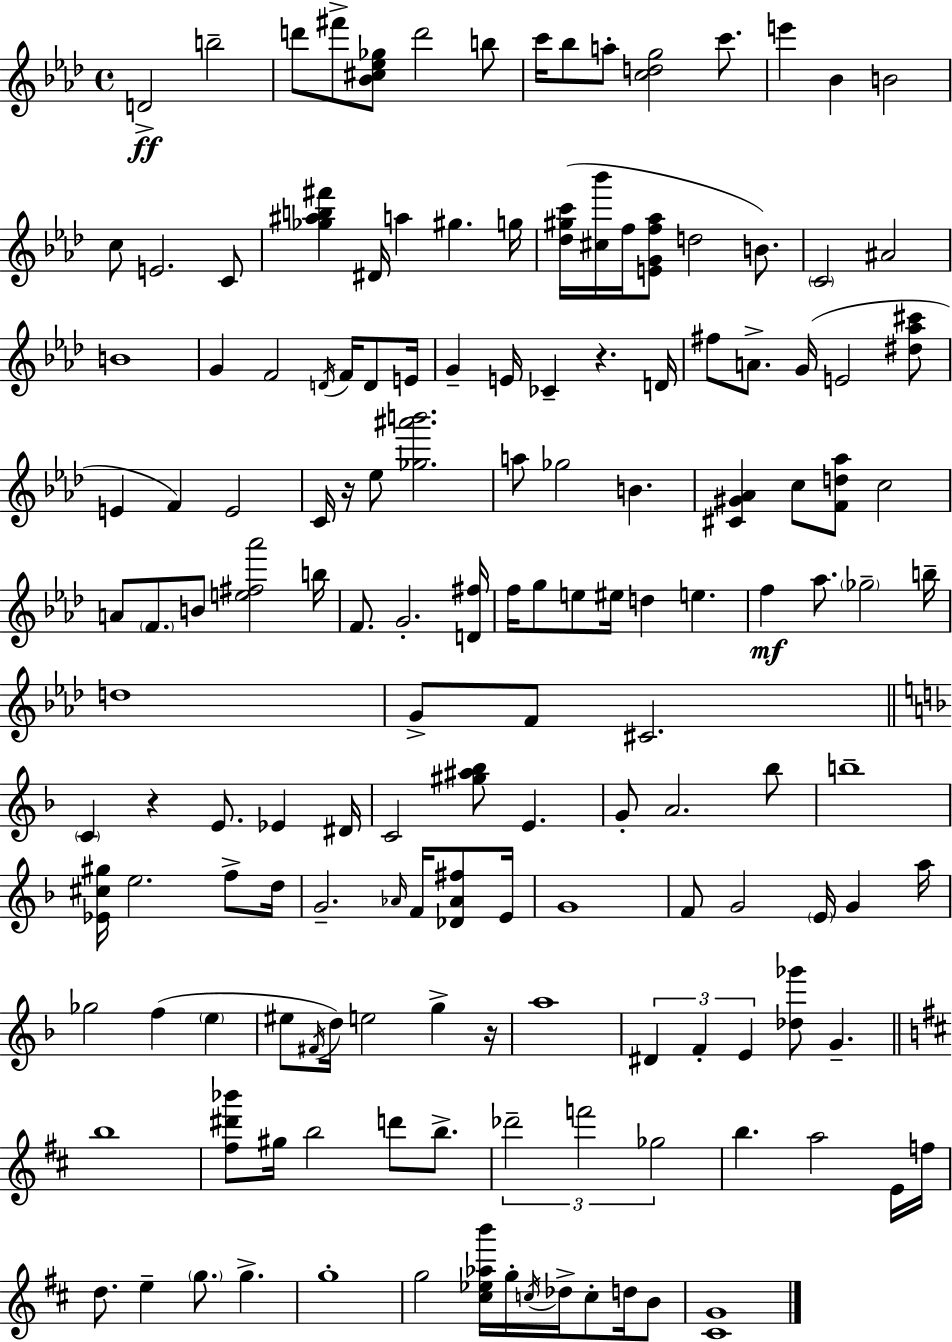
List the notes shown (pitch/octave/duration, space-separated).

D4/h B5/h D6/e F#6/e [Bb4,C#5,Eb5,Gb5]/e D6/h B5/e C6/s Bb5/e A5/e [C5,D5,G5]/h C6/e. E6/q Bb4/q B4/h C5/e E4/h. C4/e [Gb5,A#5,B5,F#6]/q D#4/s A5/q G#5/q. G5/s [Db5,G#5,C6]/s [C#5,Bb6]/s F5/s [E4,G4,F5,Ab5]/e D5/h B4/e. C4/h A#4/h B4/w G4/q F4/h {D4/s} F4/s D4/e E4/s G4/q E4/s Cb4/q R/q. D4/s F#5/e A4/e. G4/s E4/h [D#5,Ab5,C#6]/e E4/q F4/q E4/h C4/s R/s Eb5/e [Gb5,A#6,B6]/h. A5/e Gb5/h B4/q. [C#4,G#4,Ab4]/q C5/e [F4,D5,Ab5]/e C5/h A4/e F4/e. B4/e [E5,F#5,Ab6]/h B5/s F4/e. G4/h. [D4,F#5]/s F5/s G5/e E5/e E#5/s D5/q E5/q. F5/q Ab5/e. Gb5/h B5/s D5/w G4/e F4/e C#4/h. C4/q R/q E4/e. Eb4/q D#4/s C4/h [G#5,A#5,Bb5]/e E4/q. G4/e A4/h. Bb5/e B5/w [Eb4,C#5,G#5]/s E5/h. F5/e D5/s G4/h. {Ab4/s} F4/s [Db4,Ab4,F#5]/e E4/s G4/w F4/e G4/h E4/s G4/q A5/s Gb5/h F5/q E5/q E#5/e {F#4/s} D5/s E5/h G5/q R/s A5/w 3(D#4/q F4/q E4/q) [Db5,Gb6]/e G4/q. B5/w [F#5,D#6,Bb6]/e G#5/s B5/h D6/e B5/e. 3(Db6/h F6/h Gb5/h) B5/q. A5/h E4/s F5/s D5/e. E5/q G5/e. G5/q. G5/w G5/h [C#5,Eb5,Ab5,B6]/s G5/s {C5/s} Db5/s C5/e D5/s B4/e [C#4,G4]/w